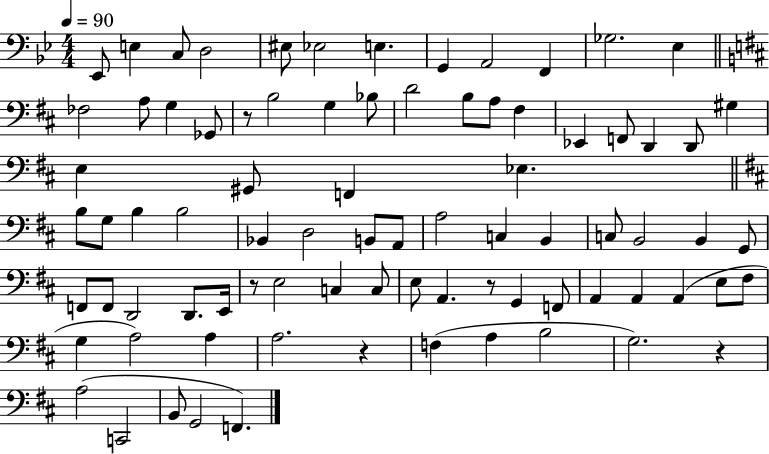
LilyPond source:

{
  \clef bass
  \numericTimeSignature
  \time 4/4
  \key bes \major
  \tempo 4 = 90
  ees,8 e4 c8 d2 | eis8 ees2 e4. | g,4 a,2 f,4 | ges2. ees4 | \break \bar "||" \break \key d \major fes2 a8 g4 ges,8 | r8 b2 g4 bes8 | d'2 b8 a8 fis4 | ees,4 f,8 d,4 d,8 gis4 | \break e4 gis,8 f,4 ees4. | \bar "||" \break \key b \minor b8 g8 b4 b2 | bes,4 d2 b,8 a,8 | a2 c4 b,4 | c8 b,2 b,4 g,8 | \break f,8 f,8 d,2 d,8. e,16 | r8 e2 c4 c8 | e8 a,4. r8 g,4 f,8 | a,4 a,4 a,4( e8 fis8 | \break g4 a2) a4 | a2. r4 | f4( a4 b2 | g2.) r4 | \break a2( c,2 | b,8 g,2 f,4.) | \bar "|."
}